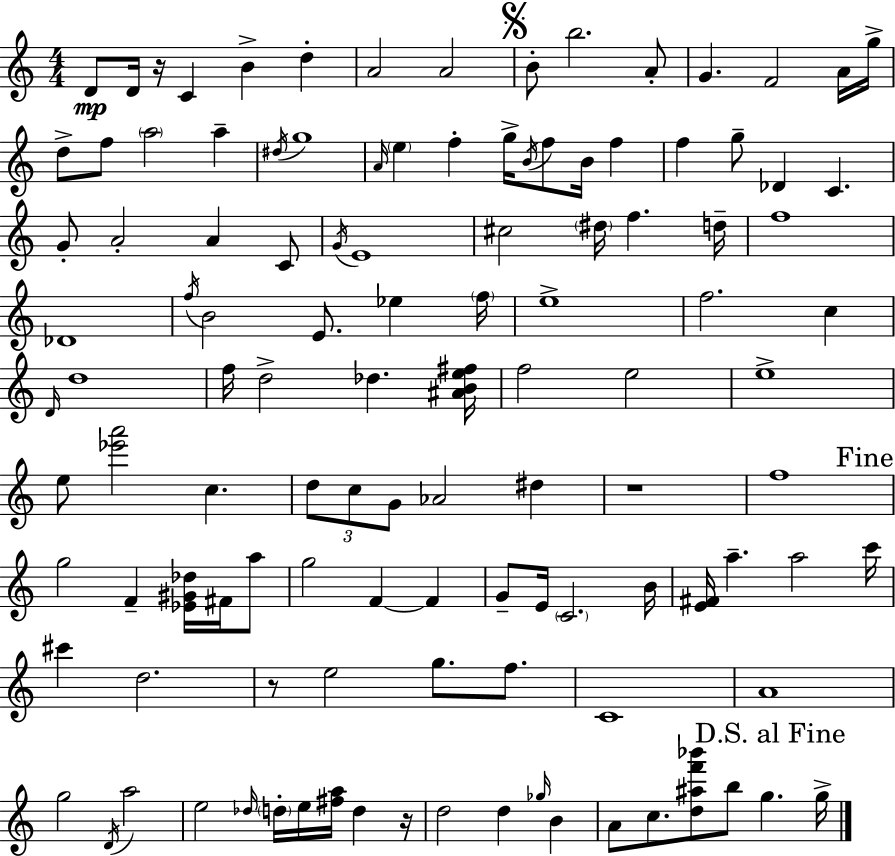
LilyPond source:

{
  \clef treble
  \numericTimeSignature
  \time 4/4
  \key c \major
  d'8\mp d'16 r16 c'4 b'4-> d''4-. | a'2 a'2 | \mark \markup { \musicglyph "scripts.segno" } b'8-. b''2. a'8-. | g'4. f'2 a'16 g''16-> | \break d''8-> f''8 \parenthesize a''2 a''4-- | \acciaccatura { dis''16 } g''1 | \grace { a'16 } \parenthesize e''4 f''4-. g''16-> \acciaccatura { b'16 } f''8 b'16 f''4 | f''4 g''8-- des'4 c'4. | \break g'8-. a'2-. a'4 c'8 | \acciaccatura { g'16 } e'1 | cis''2 \parenthesize dis''16 f''4. d''16-- | f''1 | \break des'1 | \acciaccatura { f''16 } b'2 e'8. ees''4 \parenthesize f''16 | e''1-> | f''2. c''4 | \break \grace { d'16 } d''1 | f''16 d''2-> des''4. <ais' b' e'' fis''>16 | f''2 e''2 | e''1-> | \break e''8 <ees''' a'''>2 c''4. | \tuplet 3/2 { d''8 c''8 g'8 } aes'2 dis''4 | r1 | f''1 | \break \once \override Score.RehearsalMark.break-visibility = #begin-of-line-invisible \once \override Score.RehearsalMark.self-alignment-X = #RIGHT \mark "Fine" g''2 f'4-- <ees' gis' des''>16 fis'16 a''8 | g''2 f'4~ f'4 | g'8-- e'16 \parenthesize c'2. b'16 | <e' fis'>16 a''4.-- a''2 c'''16 | \break cis'''4 d''2. | r8 e''2 g''8. f''8. | c'1 | a'1 | \break g''2 \acciaccatura { d'16 } a''2 | e''2 \grace { des''16 } \parenthesize d''16-. e''16 <fis'' a''>16 d''4 r16 | d''2 d''4 \grace { ges''16 } b'4 | a'8 c''8. <d'' ais'' f''' bes'''>8 b''8 g''4. g''16-> | \break \once \override Score.RehearsalMark.break-visibility = #begin-of-line-invisible \once \override Score.RehearsalMark.self-alignment-X = #RIGHT \mark "D.S. al Fine" \bar "|."
}